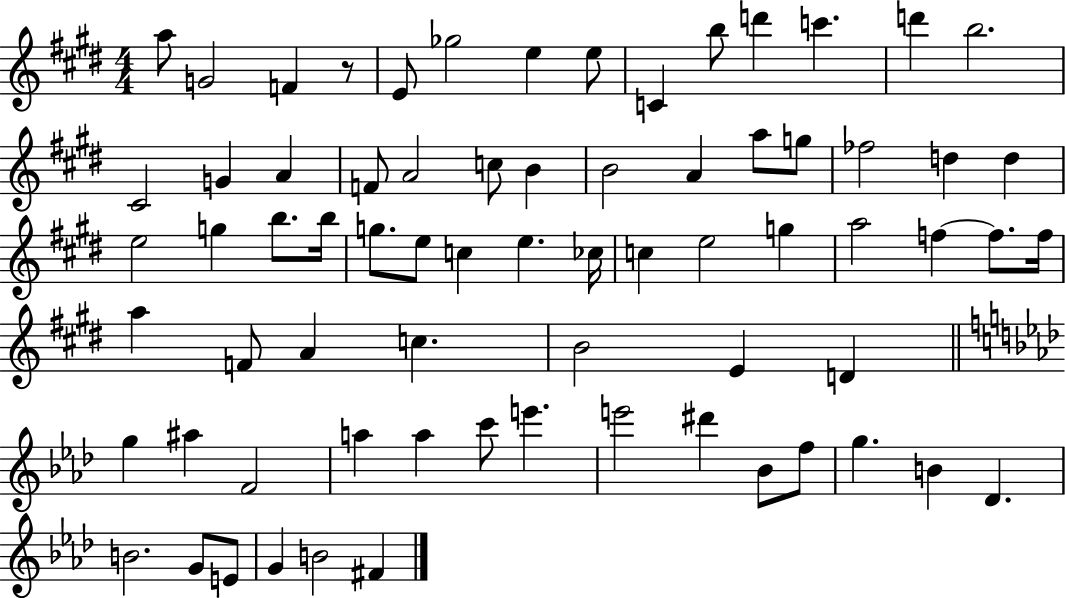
{
  \clef treble
  \numericTimeSignature
  \time 4/4
  \key e \major
  a''8 g'2 f'4 r8 | e'8 ges''2 e''4 e''8 | c'4 b''8 d'''4 c'''4. | d'''4 b''2. | \break cis'2 g'4 a'4 | f'8 a'2 c''8 b'4 | b'2 a'4 a''8 g''8 | fes''2 d''4 d''4 | \break e''2 g''4 b''8. b''16 | g''8. e''8 c''4 e''4. ces''16 | c''4 e''2 g''4 | a''2 f''4~ f''8. f''16 | \break a''4 f'8 a'4 c''4. | b'2 e'4 d'4 | \bar "||" \break \key aes \major g''4 ais''4 f'2 | a''4 a''4 c'''8 e'''4. | e'''2 dis'''4 bes'8 f''8 | g''4. b'4 des'4. | \break b'2. g'8 e'8 | g'4 b'2 fis'4 | \bar "|."
}